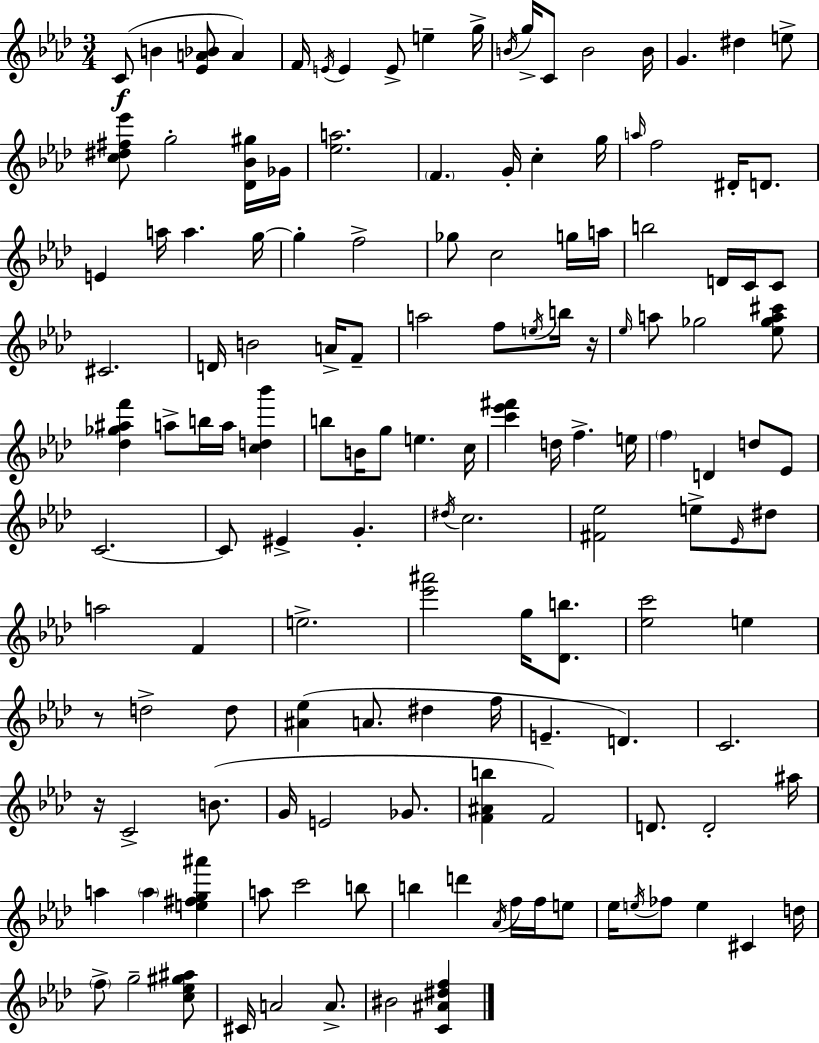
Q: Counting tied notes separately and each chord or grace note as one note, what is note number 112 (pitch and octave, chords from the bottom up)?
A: D4